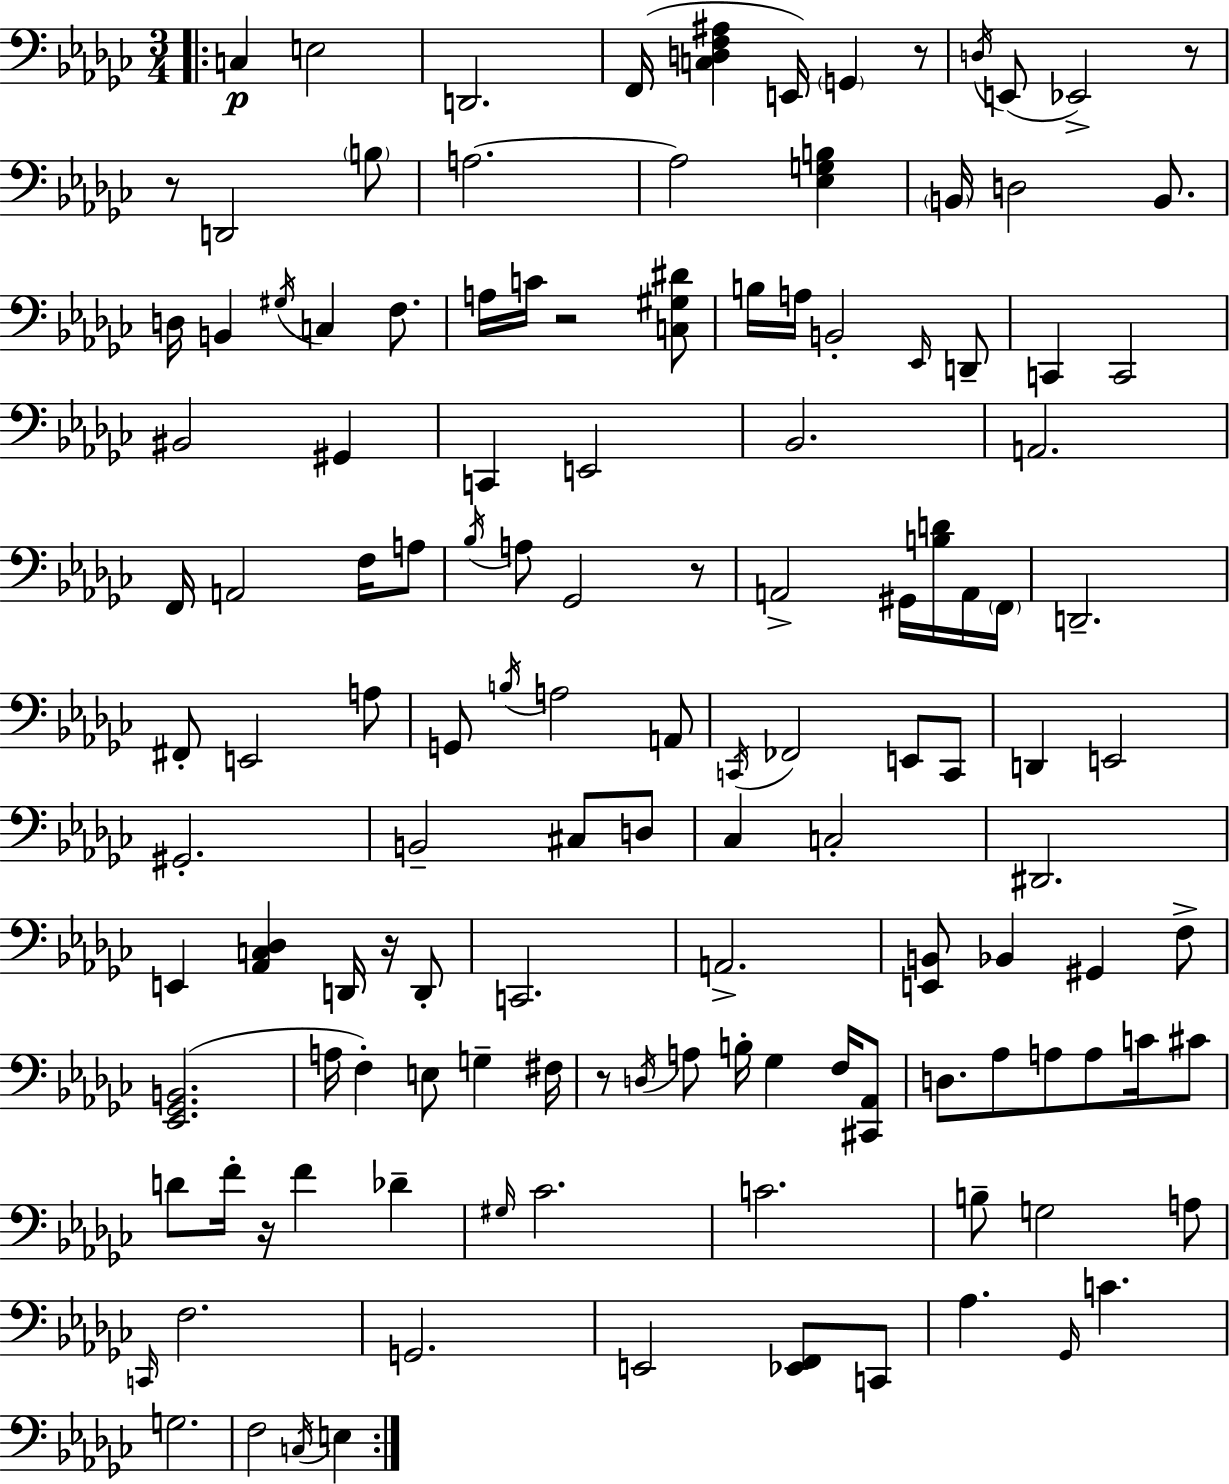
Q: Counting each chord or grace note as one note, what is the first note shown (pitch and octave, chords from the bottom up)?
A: C3